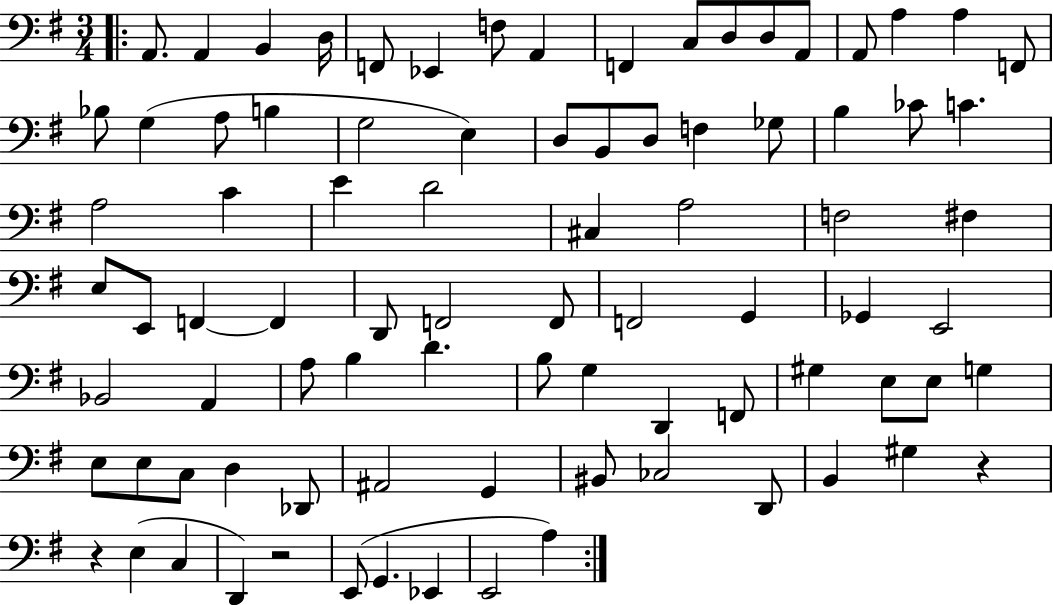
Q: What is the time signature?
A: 3/4